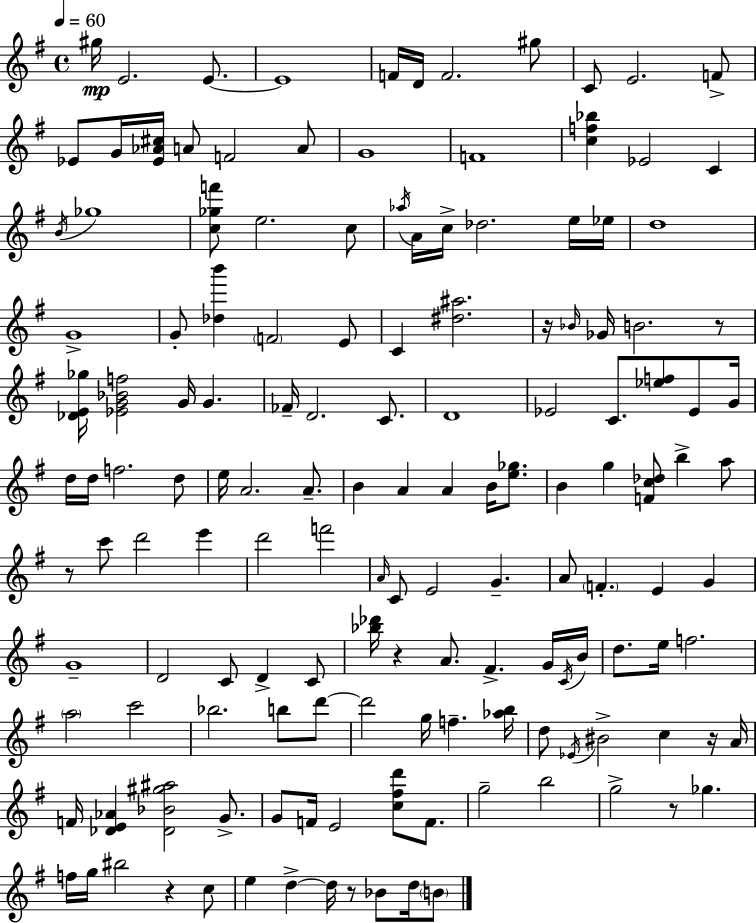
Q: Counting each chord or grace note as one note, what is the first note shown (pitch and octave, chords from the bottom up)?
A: G#5